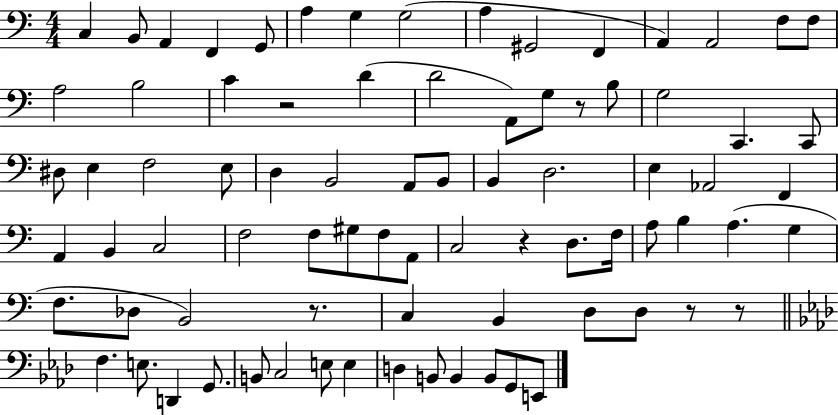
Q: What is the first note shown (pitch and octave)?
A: C3